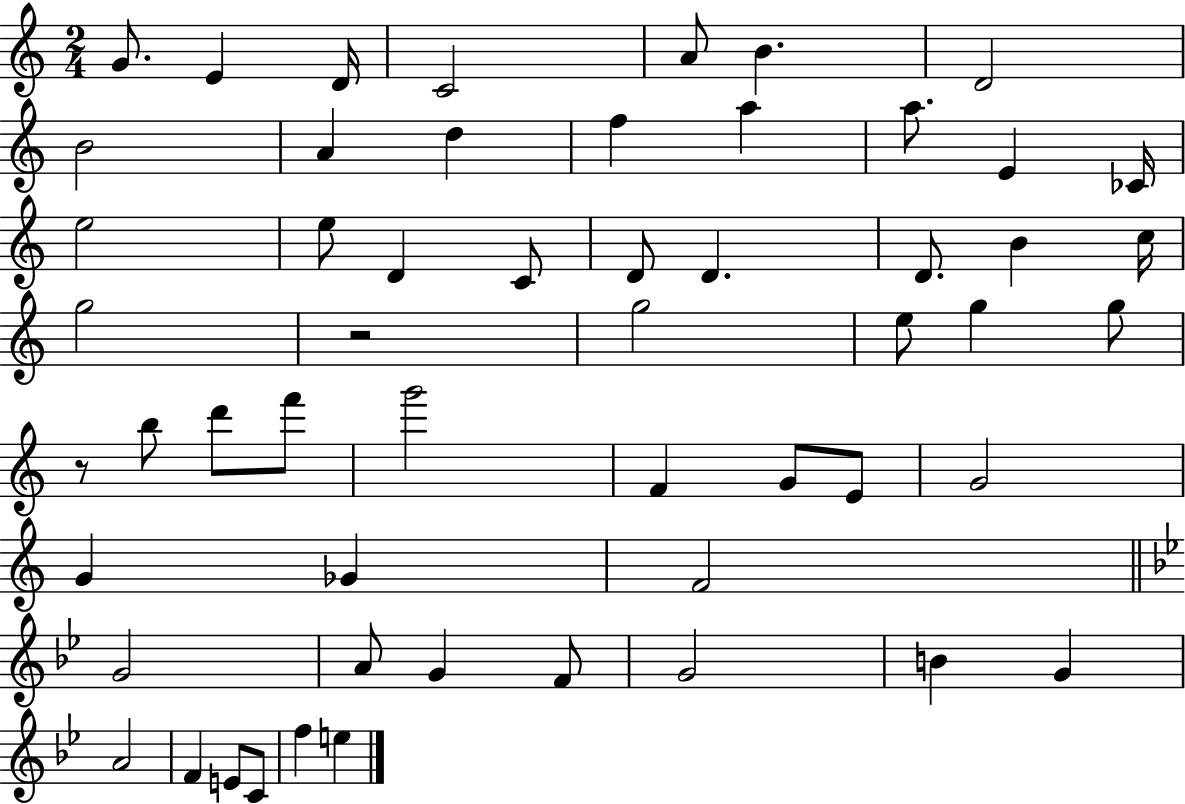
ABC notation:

X:1
T:
M:2/4
L:1/8
K:C
G3/2 E2 D/2 | C4 | A B3 | D4 |
B4 | A2 d2 | f2 a2 | a3/2 E2 _C/2 |
e4 | e D2 C | D D3 | D3/2 B2 c/2 |
g4 | z4 | g4 | e g2 g |
z b d' f' | g'4 | F2 G E | G4 |
G2 _G2 | F4 ||
K:Bb
G4 | A G2 F | G4 | =B2 G2 |
A4 | F2 =E C | f2 =e2 |]